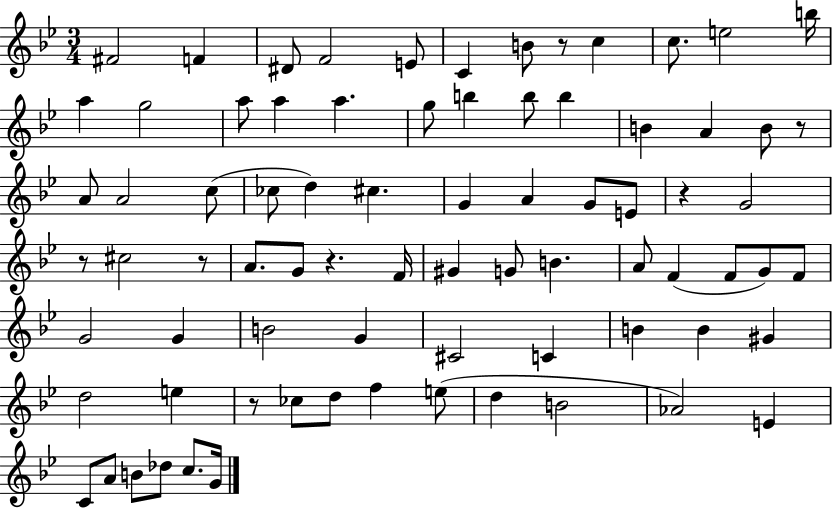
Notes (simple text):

F#4/h F4/q D#4/e F4/h E4/e C4/q B4/e R/e C5/q C5/e. E5/h B5/s A5/q G5/h A5/e A5/q A5/q. G5/e B5/q B5/e B5/q B4/q A4/q B4/e R/e A4/e A4/h C5/e Cb5/e D5/q C#5/q. G4/q A4/q G4/e E4/e R/q G4/h R/e C#5/h R/e A4/e. G4/e R/q. F4/s G#4/q G4/e B4/q. A4/e F4/q F4/e G4/e F4/e G4/h G4/q B4/h G4/q C#4/h C4/q B4/q B4/q G#4/q D5/h E5/q R/e Cb5/e D5/e F5/q E5/e D5/q B4/h Ab4/h E4/q C4/e A4/e B4/e Db5/e C5/e. G4/s